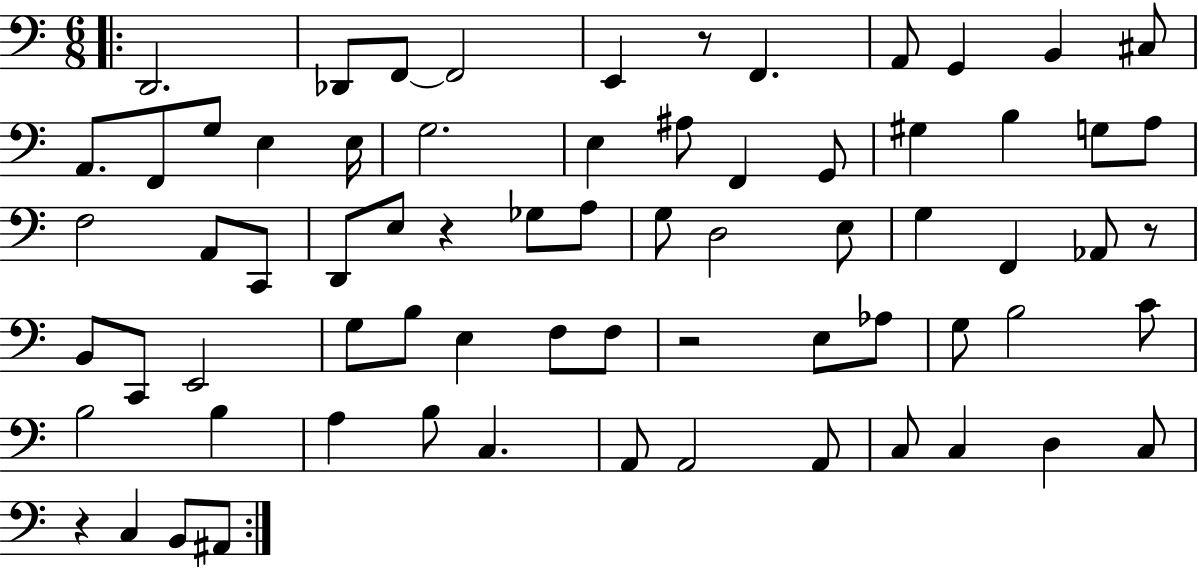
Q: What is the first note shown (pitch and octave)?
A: D2